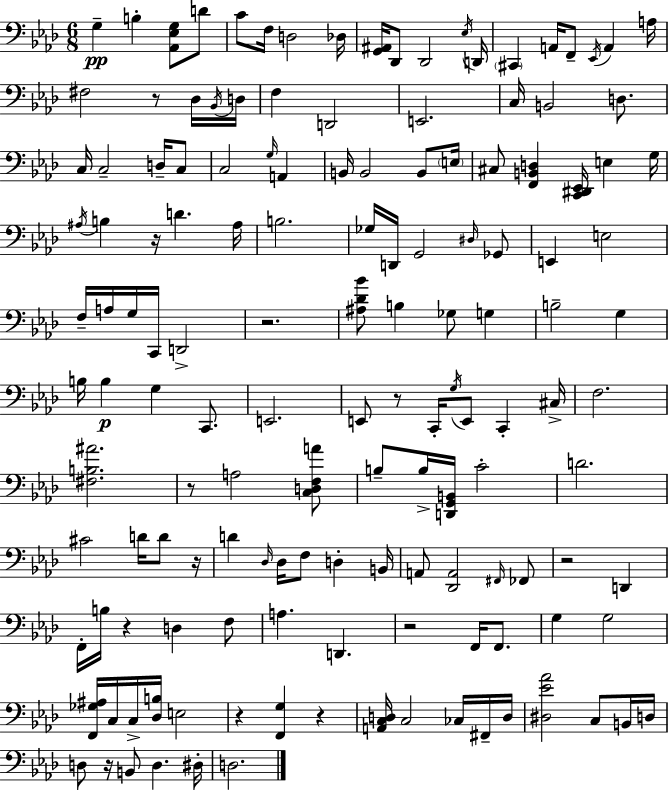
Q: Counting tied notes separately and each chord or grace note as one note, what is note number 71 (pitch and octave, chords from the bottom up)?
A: G3